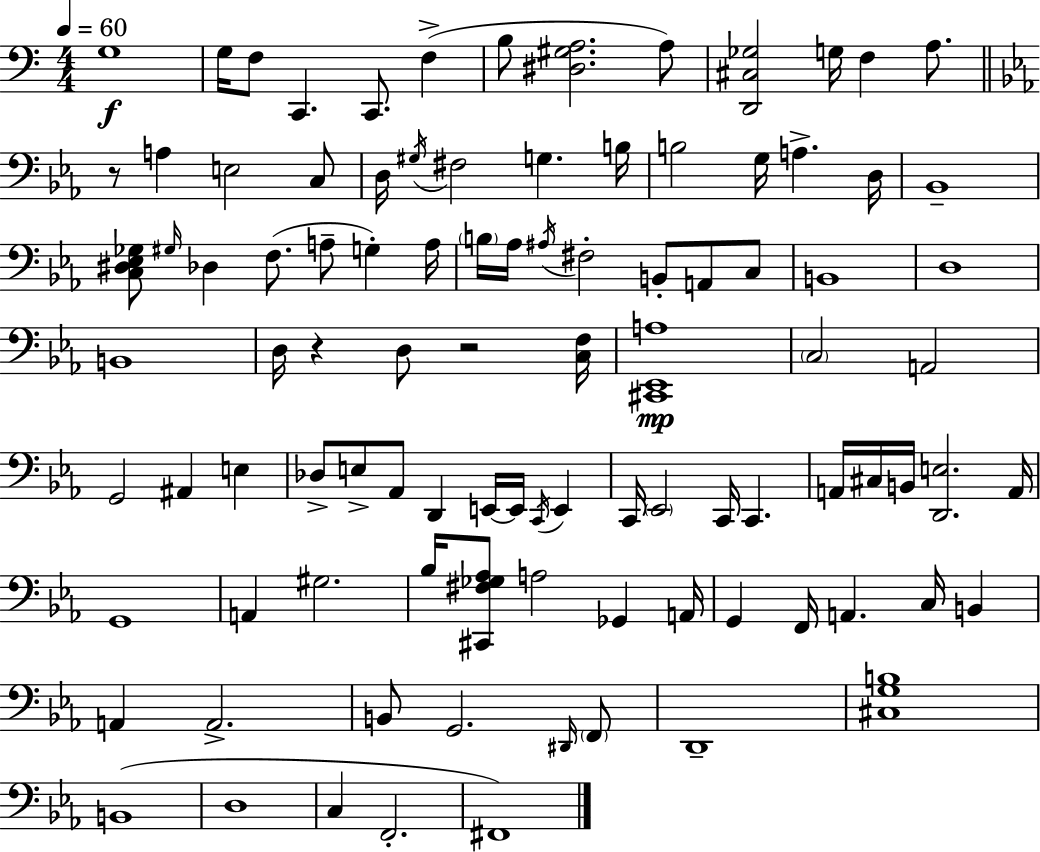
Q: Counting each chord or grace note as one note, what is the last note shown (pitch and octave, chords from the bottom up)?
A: F#2